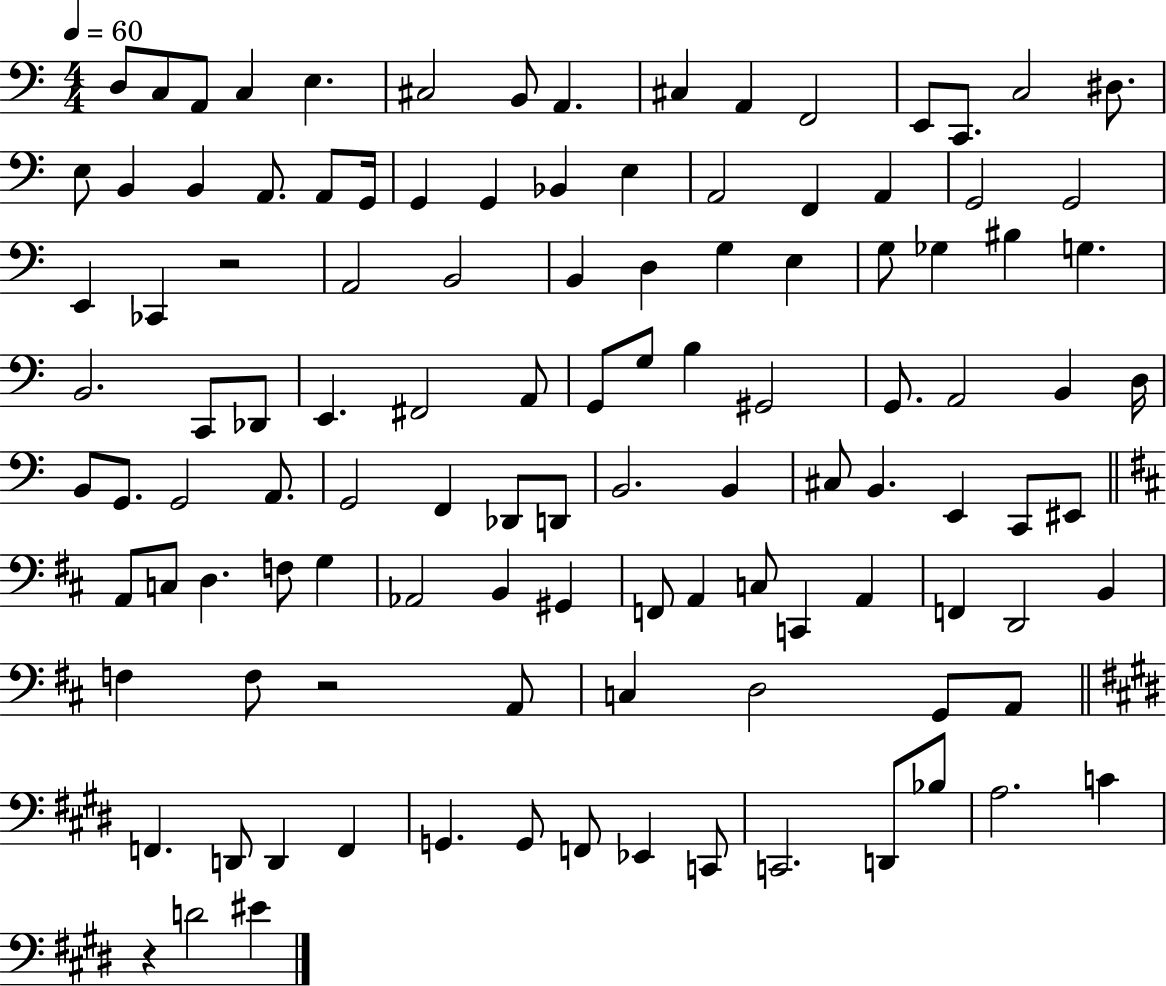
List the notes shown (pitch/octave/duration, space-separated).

D3/e C3/e A2/e C3/q E3/q. C#3/h B2/e A2/q. C#3/q A2/q F2/h E2/e C2/e. C3/h D#3/e. E3/e B2/q B2/q A2/e. A2/e G2/s G2/q G2/q Bb2/q E3/q A2/h F2/q A2/q G2/h G2/h E2/q Cb2/q R/h A2/h B2/h B2/q D3/q G3/q E3/q G3/e Gb3/q B#3/q G3/q. B2/h. C2/e Db2/e E2/q. F#2/h A2/e G2/e G3/e B3/q G#2/h G2/e. A2/h B2/q D3/s B2/e G2/e. G2/h A2/e. G2/h F2/q Db2/e D2/e B2/h. B2/q C#3/e B2/q. E2/q C2/e E#2/e A2/e C3/e D3/q. F3/e G3/q Ab2/h B2/q G#2/q F2/e A2/q C3/e C2/q A2/q F2/q D2/h B2/q F3/q F3/e R/h A2/e C3/q D3/h G2/e A2/e F2/q. D2/e D2/q F2/q G2/q. G2/e F2/e Eb2/q C2/e C2/h. D2/e Bb3/e A3/h. C4/q R/q D4/h E#4/q